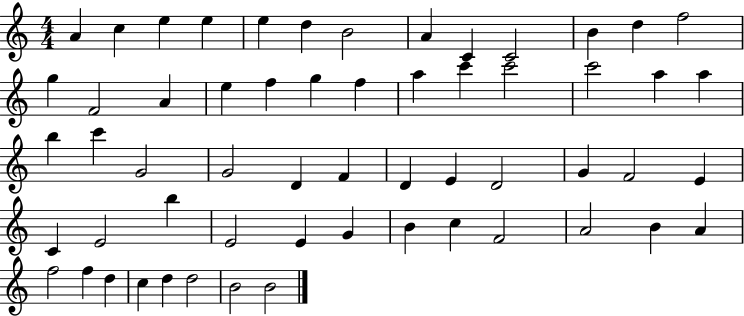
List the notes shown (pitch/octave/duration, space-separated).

A4/q C5/q E5/q E5/q E5/q D5/q B4/h A4/q C4/q C4/h B4/q D5/q F5/h G5/q F4/h A4/q E5/q F5/q G5/q F5/q A5/q C6/q C6/h C6/h A5/q A5/q B5/q C6/q G4/h G4/h D4/q F4/q D4/q E4/q D4/h G4/q F4/h E4/q C4/q E4/h B5/q E4/h E4/q G4/q B4/q C5/q F4/h A4/h B4/q A4/q F5/h F5/q D5/q C5/q D5/q D5/h B4/h B4/h